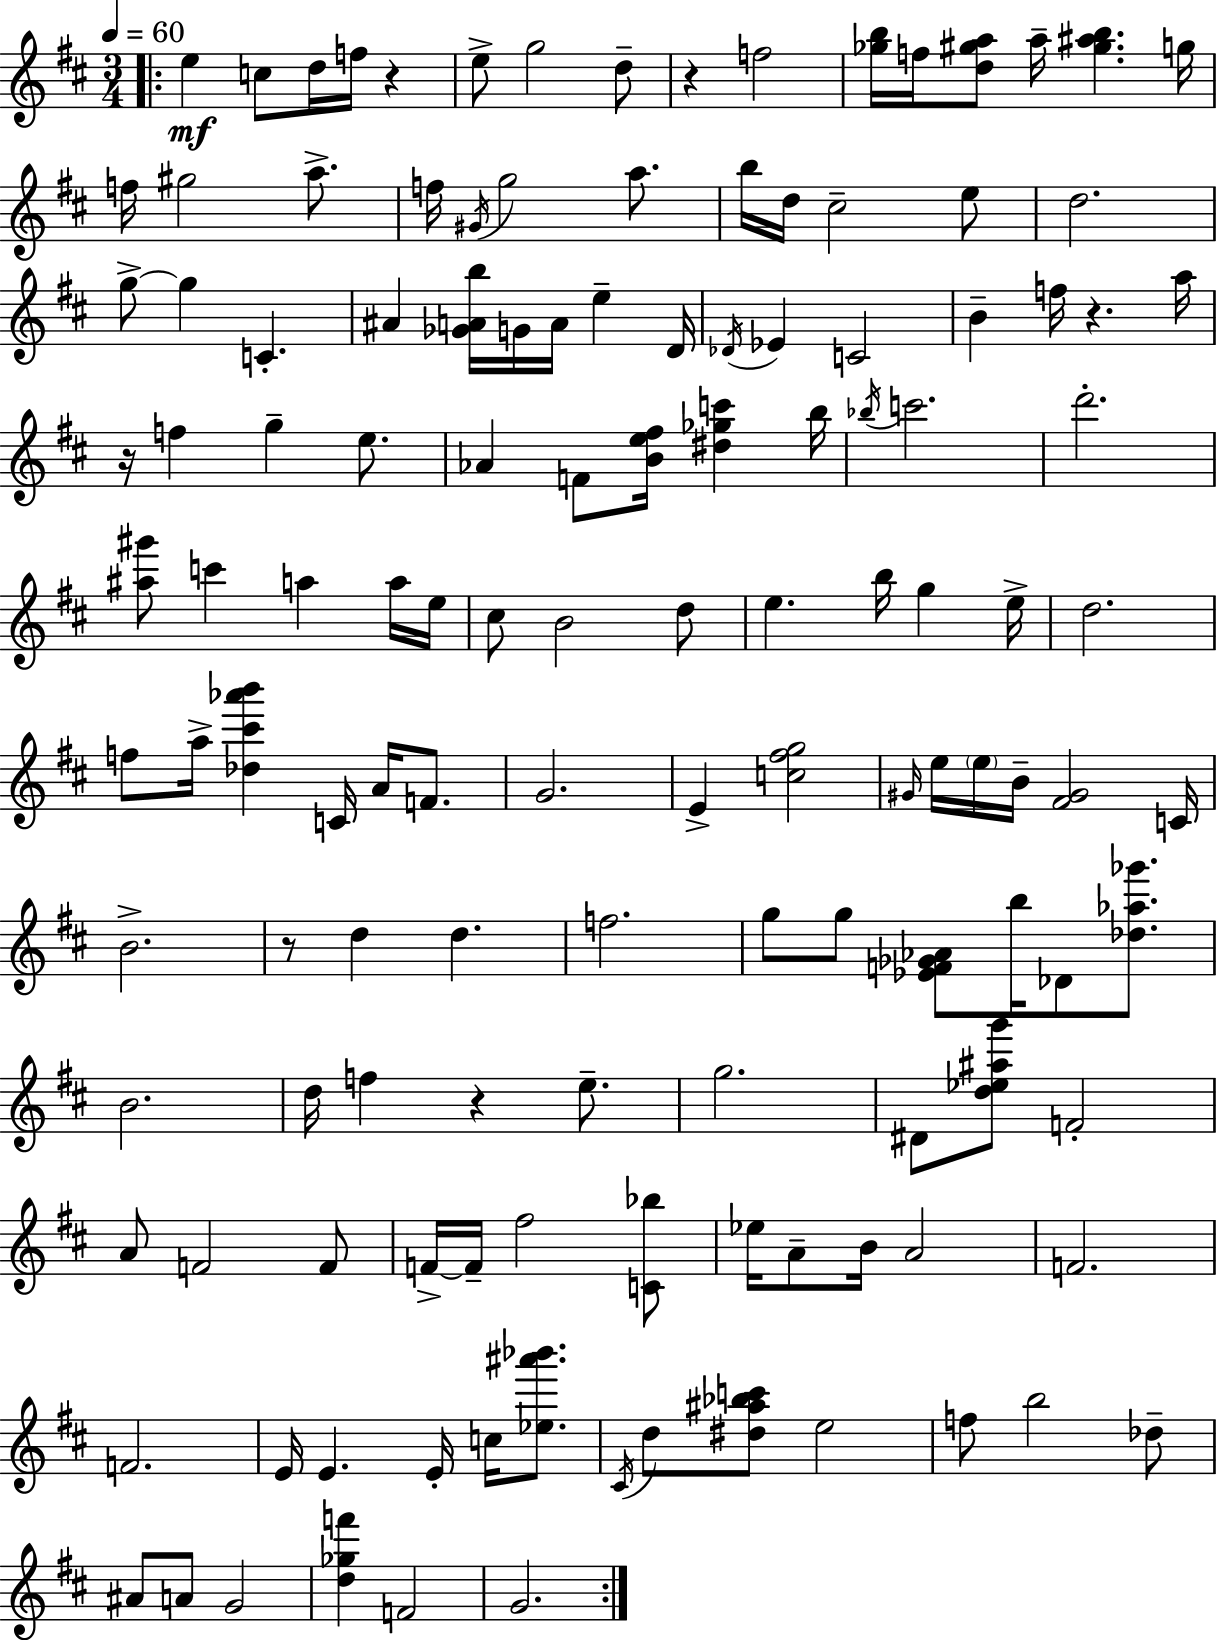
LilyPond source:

{
  \clef treble
  \numericTimeSignature
  \time 3/4
  \key d \major
  \tempo 4 = 60
  \repeat volta 2 { \bar ".|:" e''4\mf c''8 d''16 f''16 r4 | e''8-> g''2 d''8-- | r4 f''2 | <ges'' b''>16 f''16 <d'' gis'' a''>8 a''16-- <gis'' ais'' b''>4. g''16 | \break f''16 gis''2 a''8.-> | f''16 \acciaccatura { gis'16 } g''2 a''8. | b''16 d''16 cis''2-- e''8 | d''2. | \break g''8->~ g''4 c'4.-. | ais'4 <ges' a' b''>16 g'16 a'16 e''4-- d'16 | \acciaccatura { des'16 } ees'4 c'2 | b'4-- f''16 r4. a''16 | \break r16 f''4 g''4-- e''8. | aes'4 f'8 <b' e'' fis''>16 <dis'' ges'' c'''>4 b''16 | \acciaccatura { bes''16 } c'''2. | d'''2.-. | \break <ais'' gis'''>8 c'''4 a''4 a''16 e''16 | cis''8 b'2 d''8 | e''4. b''16 g''4 e''16-> | d''2. | \break f''8 a''16-> <des'' cis''' aes''' b'''>4 c'16 a'16 f'8. | g'2. | e'4-> <c'' fis'' g''>2 | \grace { gis'16 } e''16 \parenthesize e''16 b'16-- <fis' gis'>2 c'16 | \break b'2.-> | r8 d''4 d''4. | f''2. | g''8 g''8 <ees' f' ges' aes'>8 b''16 des'8 <des'' aes'' ges'''>8. | \break b'2. | d''16 f''4 r4 e''8.-- | g''2. | dis'8 <d'' ees'' ais'' g'''>8 f'2-. | \break a'8 f'2 f'8 | f'16->~ f'16-- fis''2 <c' bes''>8 | ees''16 a'8-- b'16 a'2 | f'2. | \break f'2. | e'16 e'4. e'16-. c''16 <ees'' ais''' bes'''>8. | \acciaccatura { cis'16 } d''8 <dis'' ais'' bes'' c'''>8 e''2 | f''8 b''2 des''8-- | \break ais'8 a'8 g'2 | <d'' ges'' f'''>4 f'2 | g'2. | }
}